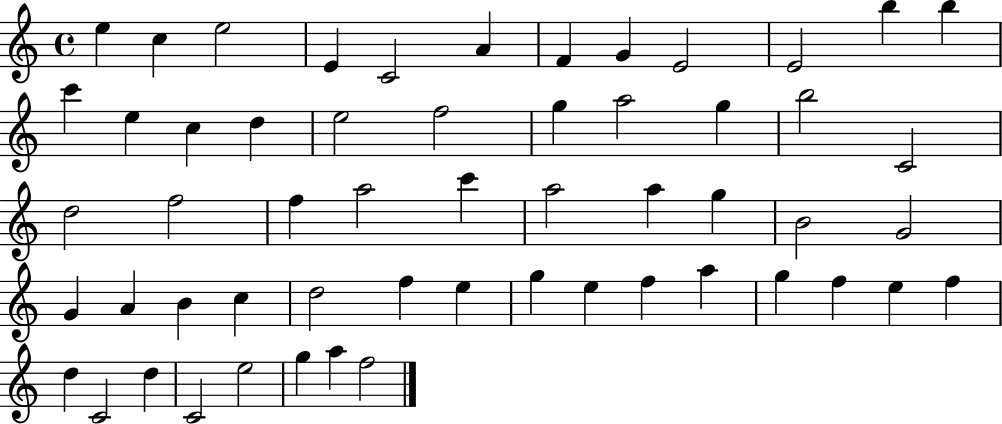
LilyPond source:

{
  \clef treble
  \time 4/4
  \defaultTimeSignature
  \key c \major
  e''4 c''4 e''2 | e'4 c'2 a'4 | f'4 g'4 e'2 | e'2 b''4 b''4 | \break c'''4 e''4 c''4 d''4 | e''2 f''2 | g''4 a''2 g''4 | b''2 c'2 | \break d''2 f''2 | f''4 a''2 c'''4 | a''2 a''4 g''4 | b'2 g'2 | \break g'4 a'4 b'4 c''4 | d''2 f''4 e''4 | g''4 e''4 f''4 a''4 | g''4 f''4 e''4 f''4 | \break d''4 c'2 d''4 | c'2 e''2 | g''4 a''4 f''2 | \bar "|."
}